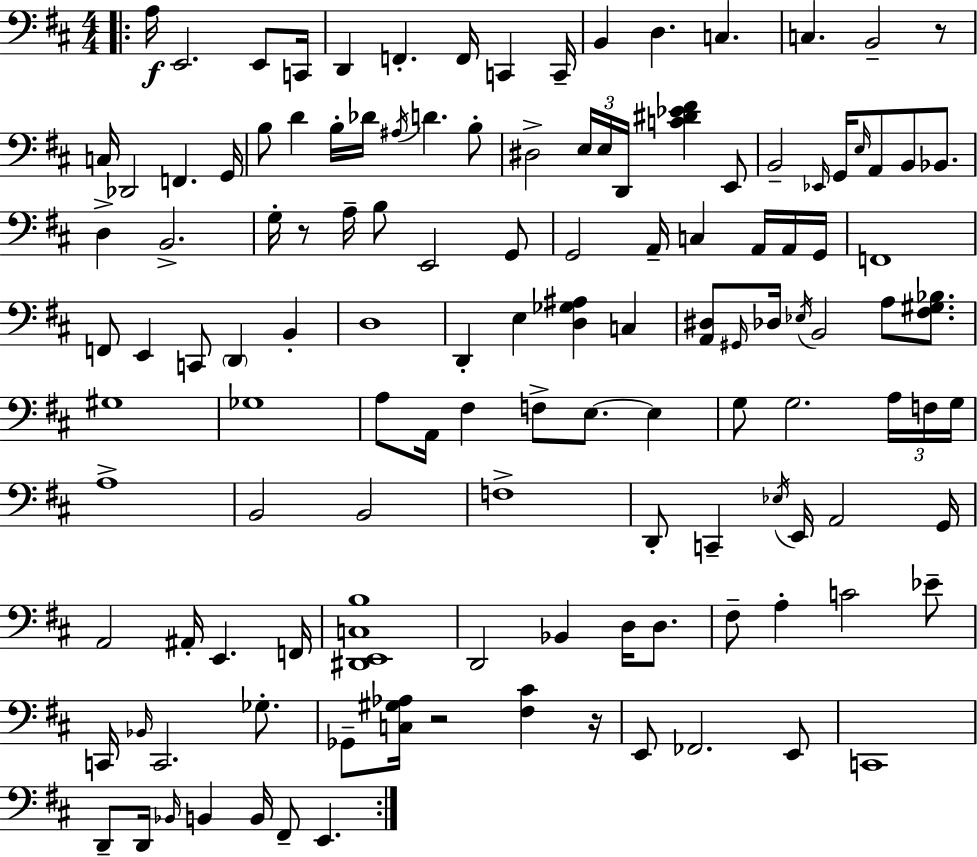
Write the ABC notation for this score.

X:1
T:
M:4/4
L:1/8
K:D clef=bass
|: !f!A,/2 E,,6 E,, =C,,/2 | D,,2 .=F,,3 =F,,/2 =C,,2 !tenuto!=C,,/2 | B,,2 D,3 =C,3 | =C,3 !tenuto!B,,4 z |
=C,/2 _D,,4 =F,,3 G,,/2 | B, D2 .B,/2 _D/2 {/^A,/2} =D3 .B, | !accent!^D,4 (3E,/2 E,/2 =D,,/2 [=C^D_EF]2 =E,, | !tenuto!B,,4 {_E,,/2} G,,/2 {=E,/2} A,, B,, _B,,3/2 |
!accent!D,2 !accent!B,,6 | .G,/2 z !tenuto!A,/2 B, E,,4 G,, | G,,4 !tenuto!A,,/2 =C,2 A,,/2 A,,/2 G,,/2 | =F,,8 |
=F,, E,,2 =C,, D,,2 .B,,2 | D,8 | .D,,2 E,2 [D,_G,^A,]2 =C,2 | [A,,^D,] {^G,,/2} _D,/2 {/_E,/2} B,,4 A, [F,^G,_B,]3/2 |
^G,8 | _G,8 | A, A,,/2 F,2 !accent!=F, E,3/2- E,2 | G, G,6 (3A,/2 =F,/2 G,/2 |
!accent!A,8 | B,,4 B,,4 | !accent!=F,8 | .D,, !tenuto!=C,,2 {/_E,/2} =E,,/2 A,,4 G,,/2 |
A,,4 .^A,,/2 E,,3 =F,,/2 | [^D,,E,,=C,B,]8 | D,,4 _B,,2 D,/2 D,3/2 | !tenuto!F, .A,2 =C4 !tenuto!_E |
=C,,/2 {_B,,/2} =C,,6 ._G,3/2 | !tenuto!_G,, [=C,^G,_A,]/2 z4 [F,^C]2 z/2 | E,, _F,,6 E,, | =C,,8 |
!tenuto!D,, D,,/2 {_B,,/2} =B,,2 =B,,/2 !tenuto!F,, E,,3 :|